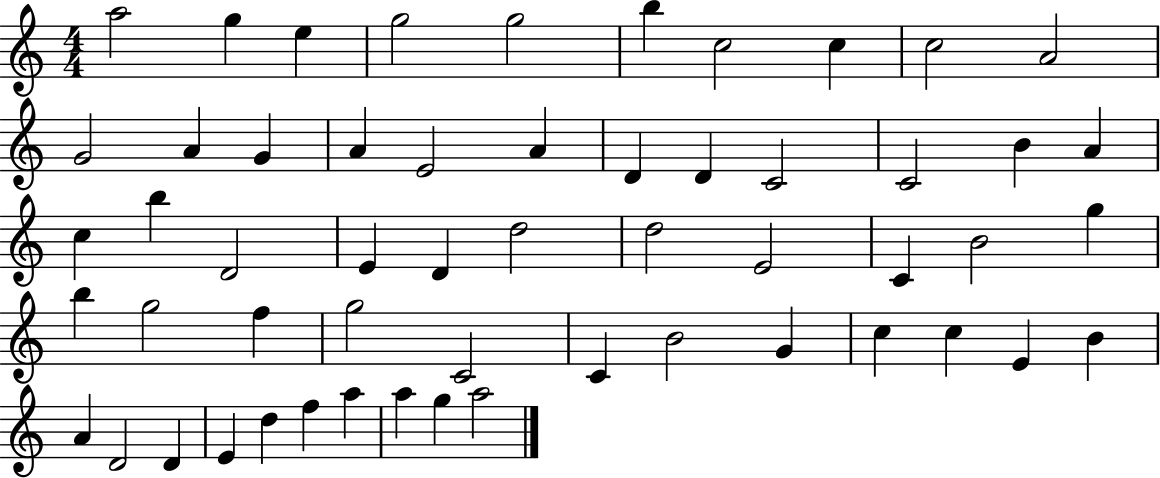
{
  \clef treble
  \numericTimeSignature
  \time 4/4
  \key c \major
  a''2 g''4 e''4 | g''2 g''2 | b''4 c''2 c''4 | c''2 a'2 | \break g'2 a'4 g'4 | a'4 e'2 a'4 | d'4 d'4 c'2 | c'2 b'4 a'4 | \break c''4 b''4 d'2 | e'4 d'4 d''2 | d''2 e'2 | c'4 b'2 g''4 | \break b''4 g''2 f''4 | g''2 c'2 | c'4 b'2 g'4 | c''4 c''4 e'4 b'4 | \break a'4 d'2 d'4 | e'4 d''4 f''4 a''4 | a''4 g''4 a''2 | \bar "|."
}